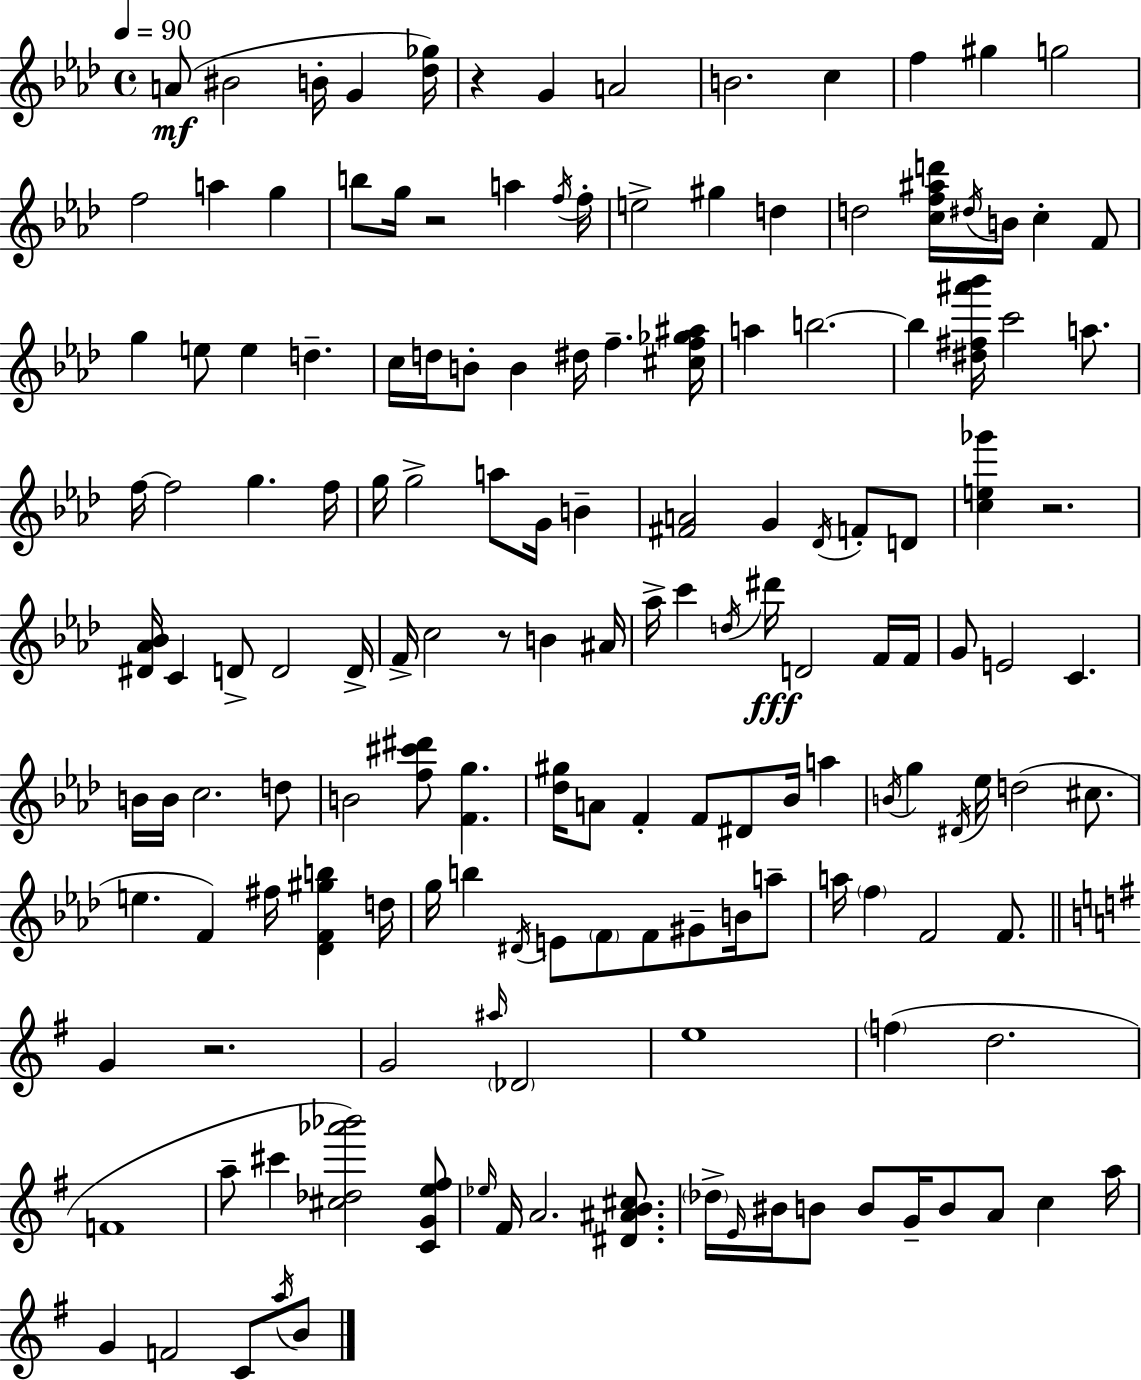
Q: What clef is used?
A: treble